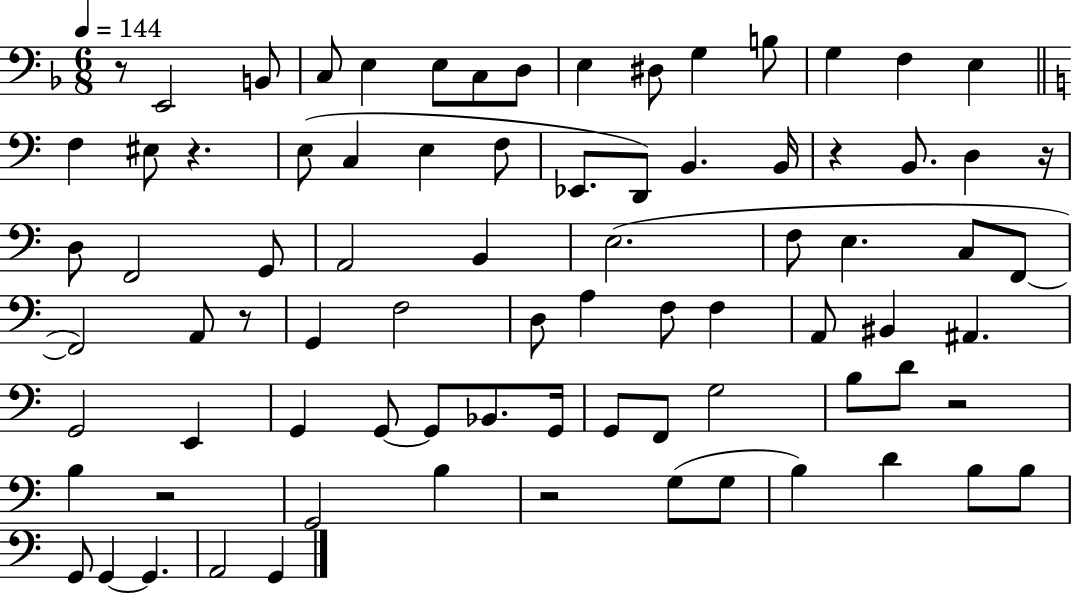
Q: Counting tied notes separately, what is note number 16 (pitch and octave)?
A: E#3